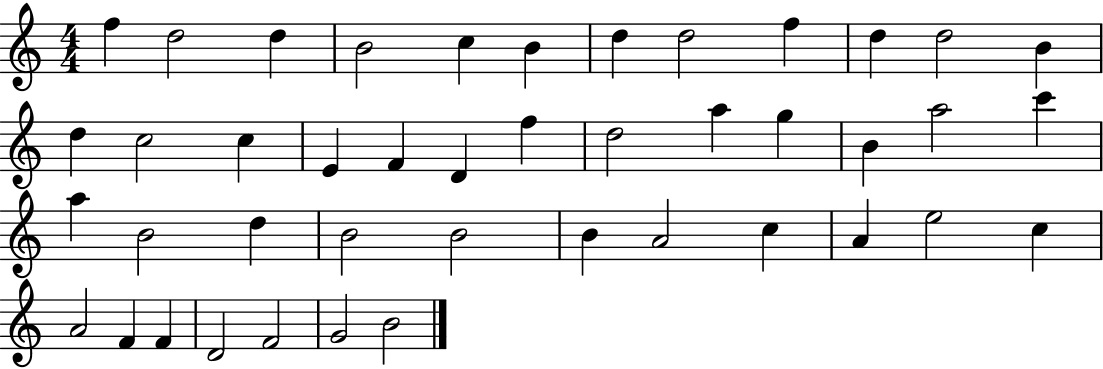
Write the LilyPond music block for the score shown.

{
  \clef treble
  \numericTimeSignature
  \time 4/4
  \key c \major
  f''4 d''2 d''4 | b'2 c''4 b'4 | d''4 d''2 f''4 | d''4 d''2 b'4 | \break d''4 c''2 c''4 | e'4 f'4 d'4 f''4 | d''2 a''4 g''4 | b'4 a''2 c'''4 | \break a''4 b'2 d''4 | b'2 b'2 | b'4 a'2 c''4 | a'4 e''2 c''4 | \break a'2 f'4 f'4 | d'2 f'2 | g'2 b'2 | \bar "|."
}